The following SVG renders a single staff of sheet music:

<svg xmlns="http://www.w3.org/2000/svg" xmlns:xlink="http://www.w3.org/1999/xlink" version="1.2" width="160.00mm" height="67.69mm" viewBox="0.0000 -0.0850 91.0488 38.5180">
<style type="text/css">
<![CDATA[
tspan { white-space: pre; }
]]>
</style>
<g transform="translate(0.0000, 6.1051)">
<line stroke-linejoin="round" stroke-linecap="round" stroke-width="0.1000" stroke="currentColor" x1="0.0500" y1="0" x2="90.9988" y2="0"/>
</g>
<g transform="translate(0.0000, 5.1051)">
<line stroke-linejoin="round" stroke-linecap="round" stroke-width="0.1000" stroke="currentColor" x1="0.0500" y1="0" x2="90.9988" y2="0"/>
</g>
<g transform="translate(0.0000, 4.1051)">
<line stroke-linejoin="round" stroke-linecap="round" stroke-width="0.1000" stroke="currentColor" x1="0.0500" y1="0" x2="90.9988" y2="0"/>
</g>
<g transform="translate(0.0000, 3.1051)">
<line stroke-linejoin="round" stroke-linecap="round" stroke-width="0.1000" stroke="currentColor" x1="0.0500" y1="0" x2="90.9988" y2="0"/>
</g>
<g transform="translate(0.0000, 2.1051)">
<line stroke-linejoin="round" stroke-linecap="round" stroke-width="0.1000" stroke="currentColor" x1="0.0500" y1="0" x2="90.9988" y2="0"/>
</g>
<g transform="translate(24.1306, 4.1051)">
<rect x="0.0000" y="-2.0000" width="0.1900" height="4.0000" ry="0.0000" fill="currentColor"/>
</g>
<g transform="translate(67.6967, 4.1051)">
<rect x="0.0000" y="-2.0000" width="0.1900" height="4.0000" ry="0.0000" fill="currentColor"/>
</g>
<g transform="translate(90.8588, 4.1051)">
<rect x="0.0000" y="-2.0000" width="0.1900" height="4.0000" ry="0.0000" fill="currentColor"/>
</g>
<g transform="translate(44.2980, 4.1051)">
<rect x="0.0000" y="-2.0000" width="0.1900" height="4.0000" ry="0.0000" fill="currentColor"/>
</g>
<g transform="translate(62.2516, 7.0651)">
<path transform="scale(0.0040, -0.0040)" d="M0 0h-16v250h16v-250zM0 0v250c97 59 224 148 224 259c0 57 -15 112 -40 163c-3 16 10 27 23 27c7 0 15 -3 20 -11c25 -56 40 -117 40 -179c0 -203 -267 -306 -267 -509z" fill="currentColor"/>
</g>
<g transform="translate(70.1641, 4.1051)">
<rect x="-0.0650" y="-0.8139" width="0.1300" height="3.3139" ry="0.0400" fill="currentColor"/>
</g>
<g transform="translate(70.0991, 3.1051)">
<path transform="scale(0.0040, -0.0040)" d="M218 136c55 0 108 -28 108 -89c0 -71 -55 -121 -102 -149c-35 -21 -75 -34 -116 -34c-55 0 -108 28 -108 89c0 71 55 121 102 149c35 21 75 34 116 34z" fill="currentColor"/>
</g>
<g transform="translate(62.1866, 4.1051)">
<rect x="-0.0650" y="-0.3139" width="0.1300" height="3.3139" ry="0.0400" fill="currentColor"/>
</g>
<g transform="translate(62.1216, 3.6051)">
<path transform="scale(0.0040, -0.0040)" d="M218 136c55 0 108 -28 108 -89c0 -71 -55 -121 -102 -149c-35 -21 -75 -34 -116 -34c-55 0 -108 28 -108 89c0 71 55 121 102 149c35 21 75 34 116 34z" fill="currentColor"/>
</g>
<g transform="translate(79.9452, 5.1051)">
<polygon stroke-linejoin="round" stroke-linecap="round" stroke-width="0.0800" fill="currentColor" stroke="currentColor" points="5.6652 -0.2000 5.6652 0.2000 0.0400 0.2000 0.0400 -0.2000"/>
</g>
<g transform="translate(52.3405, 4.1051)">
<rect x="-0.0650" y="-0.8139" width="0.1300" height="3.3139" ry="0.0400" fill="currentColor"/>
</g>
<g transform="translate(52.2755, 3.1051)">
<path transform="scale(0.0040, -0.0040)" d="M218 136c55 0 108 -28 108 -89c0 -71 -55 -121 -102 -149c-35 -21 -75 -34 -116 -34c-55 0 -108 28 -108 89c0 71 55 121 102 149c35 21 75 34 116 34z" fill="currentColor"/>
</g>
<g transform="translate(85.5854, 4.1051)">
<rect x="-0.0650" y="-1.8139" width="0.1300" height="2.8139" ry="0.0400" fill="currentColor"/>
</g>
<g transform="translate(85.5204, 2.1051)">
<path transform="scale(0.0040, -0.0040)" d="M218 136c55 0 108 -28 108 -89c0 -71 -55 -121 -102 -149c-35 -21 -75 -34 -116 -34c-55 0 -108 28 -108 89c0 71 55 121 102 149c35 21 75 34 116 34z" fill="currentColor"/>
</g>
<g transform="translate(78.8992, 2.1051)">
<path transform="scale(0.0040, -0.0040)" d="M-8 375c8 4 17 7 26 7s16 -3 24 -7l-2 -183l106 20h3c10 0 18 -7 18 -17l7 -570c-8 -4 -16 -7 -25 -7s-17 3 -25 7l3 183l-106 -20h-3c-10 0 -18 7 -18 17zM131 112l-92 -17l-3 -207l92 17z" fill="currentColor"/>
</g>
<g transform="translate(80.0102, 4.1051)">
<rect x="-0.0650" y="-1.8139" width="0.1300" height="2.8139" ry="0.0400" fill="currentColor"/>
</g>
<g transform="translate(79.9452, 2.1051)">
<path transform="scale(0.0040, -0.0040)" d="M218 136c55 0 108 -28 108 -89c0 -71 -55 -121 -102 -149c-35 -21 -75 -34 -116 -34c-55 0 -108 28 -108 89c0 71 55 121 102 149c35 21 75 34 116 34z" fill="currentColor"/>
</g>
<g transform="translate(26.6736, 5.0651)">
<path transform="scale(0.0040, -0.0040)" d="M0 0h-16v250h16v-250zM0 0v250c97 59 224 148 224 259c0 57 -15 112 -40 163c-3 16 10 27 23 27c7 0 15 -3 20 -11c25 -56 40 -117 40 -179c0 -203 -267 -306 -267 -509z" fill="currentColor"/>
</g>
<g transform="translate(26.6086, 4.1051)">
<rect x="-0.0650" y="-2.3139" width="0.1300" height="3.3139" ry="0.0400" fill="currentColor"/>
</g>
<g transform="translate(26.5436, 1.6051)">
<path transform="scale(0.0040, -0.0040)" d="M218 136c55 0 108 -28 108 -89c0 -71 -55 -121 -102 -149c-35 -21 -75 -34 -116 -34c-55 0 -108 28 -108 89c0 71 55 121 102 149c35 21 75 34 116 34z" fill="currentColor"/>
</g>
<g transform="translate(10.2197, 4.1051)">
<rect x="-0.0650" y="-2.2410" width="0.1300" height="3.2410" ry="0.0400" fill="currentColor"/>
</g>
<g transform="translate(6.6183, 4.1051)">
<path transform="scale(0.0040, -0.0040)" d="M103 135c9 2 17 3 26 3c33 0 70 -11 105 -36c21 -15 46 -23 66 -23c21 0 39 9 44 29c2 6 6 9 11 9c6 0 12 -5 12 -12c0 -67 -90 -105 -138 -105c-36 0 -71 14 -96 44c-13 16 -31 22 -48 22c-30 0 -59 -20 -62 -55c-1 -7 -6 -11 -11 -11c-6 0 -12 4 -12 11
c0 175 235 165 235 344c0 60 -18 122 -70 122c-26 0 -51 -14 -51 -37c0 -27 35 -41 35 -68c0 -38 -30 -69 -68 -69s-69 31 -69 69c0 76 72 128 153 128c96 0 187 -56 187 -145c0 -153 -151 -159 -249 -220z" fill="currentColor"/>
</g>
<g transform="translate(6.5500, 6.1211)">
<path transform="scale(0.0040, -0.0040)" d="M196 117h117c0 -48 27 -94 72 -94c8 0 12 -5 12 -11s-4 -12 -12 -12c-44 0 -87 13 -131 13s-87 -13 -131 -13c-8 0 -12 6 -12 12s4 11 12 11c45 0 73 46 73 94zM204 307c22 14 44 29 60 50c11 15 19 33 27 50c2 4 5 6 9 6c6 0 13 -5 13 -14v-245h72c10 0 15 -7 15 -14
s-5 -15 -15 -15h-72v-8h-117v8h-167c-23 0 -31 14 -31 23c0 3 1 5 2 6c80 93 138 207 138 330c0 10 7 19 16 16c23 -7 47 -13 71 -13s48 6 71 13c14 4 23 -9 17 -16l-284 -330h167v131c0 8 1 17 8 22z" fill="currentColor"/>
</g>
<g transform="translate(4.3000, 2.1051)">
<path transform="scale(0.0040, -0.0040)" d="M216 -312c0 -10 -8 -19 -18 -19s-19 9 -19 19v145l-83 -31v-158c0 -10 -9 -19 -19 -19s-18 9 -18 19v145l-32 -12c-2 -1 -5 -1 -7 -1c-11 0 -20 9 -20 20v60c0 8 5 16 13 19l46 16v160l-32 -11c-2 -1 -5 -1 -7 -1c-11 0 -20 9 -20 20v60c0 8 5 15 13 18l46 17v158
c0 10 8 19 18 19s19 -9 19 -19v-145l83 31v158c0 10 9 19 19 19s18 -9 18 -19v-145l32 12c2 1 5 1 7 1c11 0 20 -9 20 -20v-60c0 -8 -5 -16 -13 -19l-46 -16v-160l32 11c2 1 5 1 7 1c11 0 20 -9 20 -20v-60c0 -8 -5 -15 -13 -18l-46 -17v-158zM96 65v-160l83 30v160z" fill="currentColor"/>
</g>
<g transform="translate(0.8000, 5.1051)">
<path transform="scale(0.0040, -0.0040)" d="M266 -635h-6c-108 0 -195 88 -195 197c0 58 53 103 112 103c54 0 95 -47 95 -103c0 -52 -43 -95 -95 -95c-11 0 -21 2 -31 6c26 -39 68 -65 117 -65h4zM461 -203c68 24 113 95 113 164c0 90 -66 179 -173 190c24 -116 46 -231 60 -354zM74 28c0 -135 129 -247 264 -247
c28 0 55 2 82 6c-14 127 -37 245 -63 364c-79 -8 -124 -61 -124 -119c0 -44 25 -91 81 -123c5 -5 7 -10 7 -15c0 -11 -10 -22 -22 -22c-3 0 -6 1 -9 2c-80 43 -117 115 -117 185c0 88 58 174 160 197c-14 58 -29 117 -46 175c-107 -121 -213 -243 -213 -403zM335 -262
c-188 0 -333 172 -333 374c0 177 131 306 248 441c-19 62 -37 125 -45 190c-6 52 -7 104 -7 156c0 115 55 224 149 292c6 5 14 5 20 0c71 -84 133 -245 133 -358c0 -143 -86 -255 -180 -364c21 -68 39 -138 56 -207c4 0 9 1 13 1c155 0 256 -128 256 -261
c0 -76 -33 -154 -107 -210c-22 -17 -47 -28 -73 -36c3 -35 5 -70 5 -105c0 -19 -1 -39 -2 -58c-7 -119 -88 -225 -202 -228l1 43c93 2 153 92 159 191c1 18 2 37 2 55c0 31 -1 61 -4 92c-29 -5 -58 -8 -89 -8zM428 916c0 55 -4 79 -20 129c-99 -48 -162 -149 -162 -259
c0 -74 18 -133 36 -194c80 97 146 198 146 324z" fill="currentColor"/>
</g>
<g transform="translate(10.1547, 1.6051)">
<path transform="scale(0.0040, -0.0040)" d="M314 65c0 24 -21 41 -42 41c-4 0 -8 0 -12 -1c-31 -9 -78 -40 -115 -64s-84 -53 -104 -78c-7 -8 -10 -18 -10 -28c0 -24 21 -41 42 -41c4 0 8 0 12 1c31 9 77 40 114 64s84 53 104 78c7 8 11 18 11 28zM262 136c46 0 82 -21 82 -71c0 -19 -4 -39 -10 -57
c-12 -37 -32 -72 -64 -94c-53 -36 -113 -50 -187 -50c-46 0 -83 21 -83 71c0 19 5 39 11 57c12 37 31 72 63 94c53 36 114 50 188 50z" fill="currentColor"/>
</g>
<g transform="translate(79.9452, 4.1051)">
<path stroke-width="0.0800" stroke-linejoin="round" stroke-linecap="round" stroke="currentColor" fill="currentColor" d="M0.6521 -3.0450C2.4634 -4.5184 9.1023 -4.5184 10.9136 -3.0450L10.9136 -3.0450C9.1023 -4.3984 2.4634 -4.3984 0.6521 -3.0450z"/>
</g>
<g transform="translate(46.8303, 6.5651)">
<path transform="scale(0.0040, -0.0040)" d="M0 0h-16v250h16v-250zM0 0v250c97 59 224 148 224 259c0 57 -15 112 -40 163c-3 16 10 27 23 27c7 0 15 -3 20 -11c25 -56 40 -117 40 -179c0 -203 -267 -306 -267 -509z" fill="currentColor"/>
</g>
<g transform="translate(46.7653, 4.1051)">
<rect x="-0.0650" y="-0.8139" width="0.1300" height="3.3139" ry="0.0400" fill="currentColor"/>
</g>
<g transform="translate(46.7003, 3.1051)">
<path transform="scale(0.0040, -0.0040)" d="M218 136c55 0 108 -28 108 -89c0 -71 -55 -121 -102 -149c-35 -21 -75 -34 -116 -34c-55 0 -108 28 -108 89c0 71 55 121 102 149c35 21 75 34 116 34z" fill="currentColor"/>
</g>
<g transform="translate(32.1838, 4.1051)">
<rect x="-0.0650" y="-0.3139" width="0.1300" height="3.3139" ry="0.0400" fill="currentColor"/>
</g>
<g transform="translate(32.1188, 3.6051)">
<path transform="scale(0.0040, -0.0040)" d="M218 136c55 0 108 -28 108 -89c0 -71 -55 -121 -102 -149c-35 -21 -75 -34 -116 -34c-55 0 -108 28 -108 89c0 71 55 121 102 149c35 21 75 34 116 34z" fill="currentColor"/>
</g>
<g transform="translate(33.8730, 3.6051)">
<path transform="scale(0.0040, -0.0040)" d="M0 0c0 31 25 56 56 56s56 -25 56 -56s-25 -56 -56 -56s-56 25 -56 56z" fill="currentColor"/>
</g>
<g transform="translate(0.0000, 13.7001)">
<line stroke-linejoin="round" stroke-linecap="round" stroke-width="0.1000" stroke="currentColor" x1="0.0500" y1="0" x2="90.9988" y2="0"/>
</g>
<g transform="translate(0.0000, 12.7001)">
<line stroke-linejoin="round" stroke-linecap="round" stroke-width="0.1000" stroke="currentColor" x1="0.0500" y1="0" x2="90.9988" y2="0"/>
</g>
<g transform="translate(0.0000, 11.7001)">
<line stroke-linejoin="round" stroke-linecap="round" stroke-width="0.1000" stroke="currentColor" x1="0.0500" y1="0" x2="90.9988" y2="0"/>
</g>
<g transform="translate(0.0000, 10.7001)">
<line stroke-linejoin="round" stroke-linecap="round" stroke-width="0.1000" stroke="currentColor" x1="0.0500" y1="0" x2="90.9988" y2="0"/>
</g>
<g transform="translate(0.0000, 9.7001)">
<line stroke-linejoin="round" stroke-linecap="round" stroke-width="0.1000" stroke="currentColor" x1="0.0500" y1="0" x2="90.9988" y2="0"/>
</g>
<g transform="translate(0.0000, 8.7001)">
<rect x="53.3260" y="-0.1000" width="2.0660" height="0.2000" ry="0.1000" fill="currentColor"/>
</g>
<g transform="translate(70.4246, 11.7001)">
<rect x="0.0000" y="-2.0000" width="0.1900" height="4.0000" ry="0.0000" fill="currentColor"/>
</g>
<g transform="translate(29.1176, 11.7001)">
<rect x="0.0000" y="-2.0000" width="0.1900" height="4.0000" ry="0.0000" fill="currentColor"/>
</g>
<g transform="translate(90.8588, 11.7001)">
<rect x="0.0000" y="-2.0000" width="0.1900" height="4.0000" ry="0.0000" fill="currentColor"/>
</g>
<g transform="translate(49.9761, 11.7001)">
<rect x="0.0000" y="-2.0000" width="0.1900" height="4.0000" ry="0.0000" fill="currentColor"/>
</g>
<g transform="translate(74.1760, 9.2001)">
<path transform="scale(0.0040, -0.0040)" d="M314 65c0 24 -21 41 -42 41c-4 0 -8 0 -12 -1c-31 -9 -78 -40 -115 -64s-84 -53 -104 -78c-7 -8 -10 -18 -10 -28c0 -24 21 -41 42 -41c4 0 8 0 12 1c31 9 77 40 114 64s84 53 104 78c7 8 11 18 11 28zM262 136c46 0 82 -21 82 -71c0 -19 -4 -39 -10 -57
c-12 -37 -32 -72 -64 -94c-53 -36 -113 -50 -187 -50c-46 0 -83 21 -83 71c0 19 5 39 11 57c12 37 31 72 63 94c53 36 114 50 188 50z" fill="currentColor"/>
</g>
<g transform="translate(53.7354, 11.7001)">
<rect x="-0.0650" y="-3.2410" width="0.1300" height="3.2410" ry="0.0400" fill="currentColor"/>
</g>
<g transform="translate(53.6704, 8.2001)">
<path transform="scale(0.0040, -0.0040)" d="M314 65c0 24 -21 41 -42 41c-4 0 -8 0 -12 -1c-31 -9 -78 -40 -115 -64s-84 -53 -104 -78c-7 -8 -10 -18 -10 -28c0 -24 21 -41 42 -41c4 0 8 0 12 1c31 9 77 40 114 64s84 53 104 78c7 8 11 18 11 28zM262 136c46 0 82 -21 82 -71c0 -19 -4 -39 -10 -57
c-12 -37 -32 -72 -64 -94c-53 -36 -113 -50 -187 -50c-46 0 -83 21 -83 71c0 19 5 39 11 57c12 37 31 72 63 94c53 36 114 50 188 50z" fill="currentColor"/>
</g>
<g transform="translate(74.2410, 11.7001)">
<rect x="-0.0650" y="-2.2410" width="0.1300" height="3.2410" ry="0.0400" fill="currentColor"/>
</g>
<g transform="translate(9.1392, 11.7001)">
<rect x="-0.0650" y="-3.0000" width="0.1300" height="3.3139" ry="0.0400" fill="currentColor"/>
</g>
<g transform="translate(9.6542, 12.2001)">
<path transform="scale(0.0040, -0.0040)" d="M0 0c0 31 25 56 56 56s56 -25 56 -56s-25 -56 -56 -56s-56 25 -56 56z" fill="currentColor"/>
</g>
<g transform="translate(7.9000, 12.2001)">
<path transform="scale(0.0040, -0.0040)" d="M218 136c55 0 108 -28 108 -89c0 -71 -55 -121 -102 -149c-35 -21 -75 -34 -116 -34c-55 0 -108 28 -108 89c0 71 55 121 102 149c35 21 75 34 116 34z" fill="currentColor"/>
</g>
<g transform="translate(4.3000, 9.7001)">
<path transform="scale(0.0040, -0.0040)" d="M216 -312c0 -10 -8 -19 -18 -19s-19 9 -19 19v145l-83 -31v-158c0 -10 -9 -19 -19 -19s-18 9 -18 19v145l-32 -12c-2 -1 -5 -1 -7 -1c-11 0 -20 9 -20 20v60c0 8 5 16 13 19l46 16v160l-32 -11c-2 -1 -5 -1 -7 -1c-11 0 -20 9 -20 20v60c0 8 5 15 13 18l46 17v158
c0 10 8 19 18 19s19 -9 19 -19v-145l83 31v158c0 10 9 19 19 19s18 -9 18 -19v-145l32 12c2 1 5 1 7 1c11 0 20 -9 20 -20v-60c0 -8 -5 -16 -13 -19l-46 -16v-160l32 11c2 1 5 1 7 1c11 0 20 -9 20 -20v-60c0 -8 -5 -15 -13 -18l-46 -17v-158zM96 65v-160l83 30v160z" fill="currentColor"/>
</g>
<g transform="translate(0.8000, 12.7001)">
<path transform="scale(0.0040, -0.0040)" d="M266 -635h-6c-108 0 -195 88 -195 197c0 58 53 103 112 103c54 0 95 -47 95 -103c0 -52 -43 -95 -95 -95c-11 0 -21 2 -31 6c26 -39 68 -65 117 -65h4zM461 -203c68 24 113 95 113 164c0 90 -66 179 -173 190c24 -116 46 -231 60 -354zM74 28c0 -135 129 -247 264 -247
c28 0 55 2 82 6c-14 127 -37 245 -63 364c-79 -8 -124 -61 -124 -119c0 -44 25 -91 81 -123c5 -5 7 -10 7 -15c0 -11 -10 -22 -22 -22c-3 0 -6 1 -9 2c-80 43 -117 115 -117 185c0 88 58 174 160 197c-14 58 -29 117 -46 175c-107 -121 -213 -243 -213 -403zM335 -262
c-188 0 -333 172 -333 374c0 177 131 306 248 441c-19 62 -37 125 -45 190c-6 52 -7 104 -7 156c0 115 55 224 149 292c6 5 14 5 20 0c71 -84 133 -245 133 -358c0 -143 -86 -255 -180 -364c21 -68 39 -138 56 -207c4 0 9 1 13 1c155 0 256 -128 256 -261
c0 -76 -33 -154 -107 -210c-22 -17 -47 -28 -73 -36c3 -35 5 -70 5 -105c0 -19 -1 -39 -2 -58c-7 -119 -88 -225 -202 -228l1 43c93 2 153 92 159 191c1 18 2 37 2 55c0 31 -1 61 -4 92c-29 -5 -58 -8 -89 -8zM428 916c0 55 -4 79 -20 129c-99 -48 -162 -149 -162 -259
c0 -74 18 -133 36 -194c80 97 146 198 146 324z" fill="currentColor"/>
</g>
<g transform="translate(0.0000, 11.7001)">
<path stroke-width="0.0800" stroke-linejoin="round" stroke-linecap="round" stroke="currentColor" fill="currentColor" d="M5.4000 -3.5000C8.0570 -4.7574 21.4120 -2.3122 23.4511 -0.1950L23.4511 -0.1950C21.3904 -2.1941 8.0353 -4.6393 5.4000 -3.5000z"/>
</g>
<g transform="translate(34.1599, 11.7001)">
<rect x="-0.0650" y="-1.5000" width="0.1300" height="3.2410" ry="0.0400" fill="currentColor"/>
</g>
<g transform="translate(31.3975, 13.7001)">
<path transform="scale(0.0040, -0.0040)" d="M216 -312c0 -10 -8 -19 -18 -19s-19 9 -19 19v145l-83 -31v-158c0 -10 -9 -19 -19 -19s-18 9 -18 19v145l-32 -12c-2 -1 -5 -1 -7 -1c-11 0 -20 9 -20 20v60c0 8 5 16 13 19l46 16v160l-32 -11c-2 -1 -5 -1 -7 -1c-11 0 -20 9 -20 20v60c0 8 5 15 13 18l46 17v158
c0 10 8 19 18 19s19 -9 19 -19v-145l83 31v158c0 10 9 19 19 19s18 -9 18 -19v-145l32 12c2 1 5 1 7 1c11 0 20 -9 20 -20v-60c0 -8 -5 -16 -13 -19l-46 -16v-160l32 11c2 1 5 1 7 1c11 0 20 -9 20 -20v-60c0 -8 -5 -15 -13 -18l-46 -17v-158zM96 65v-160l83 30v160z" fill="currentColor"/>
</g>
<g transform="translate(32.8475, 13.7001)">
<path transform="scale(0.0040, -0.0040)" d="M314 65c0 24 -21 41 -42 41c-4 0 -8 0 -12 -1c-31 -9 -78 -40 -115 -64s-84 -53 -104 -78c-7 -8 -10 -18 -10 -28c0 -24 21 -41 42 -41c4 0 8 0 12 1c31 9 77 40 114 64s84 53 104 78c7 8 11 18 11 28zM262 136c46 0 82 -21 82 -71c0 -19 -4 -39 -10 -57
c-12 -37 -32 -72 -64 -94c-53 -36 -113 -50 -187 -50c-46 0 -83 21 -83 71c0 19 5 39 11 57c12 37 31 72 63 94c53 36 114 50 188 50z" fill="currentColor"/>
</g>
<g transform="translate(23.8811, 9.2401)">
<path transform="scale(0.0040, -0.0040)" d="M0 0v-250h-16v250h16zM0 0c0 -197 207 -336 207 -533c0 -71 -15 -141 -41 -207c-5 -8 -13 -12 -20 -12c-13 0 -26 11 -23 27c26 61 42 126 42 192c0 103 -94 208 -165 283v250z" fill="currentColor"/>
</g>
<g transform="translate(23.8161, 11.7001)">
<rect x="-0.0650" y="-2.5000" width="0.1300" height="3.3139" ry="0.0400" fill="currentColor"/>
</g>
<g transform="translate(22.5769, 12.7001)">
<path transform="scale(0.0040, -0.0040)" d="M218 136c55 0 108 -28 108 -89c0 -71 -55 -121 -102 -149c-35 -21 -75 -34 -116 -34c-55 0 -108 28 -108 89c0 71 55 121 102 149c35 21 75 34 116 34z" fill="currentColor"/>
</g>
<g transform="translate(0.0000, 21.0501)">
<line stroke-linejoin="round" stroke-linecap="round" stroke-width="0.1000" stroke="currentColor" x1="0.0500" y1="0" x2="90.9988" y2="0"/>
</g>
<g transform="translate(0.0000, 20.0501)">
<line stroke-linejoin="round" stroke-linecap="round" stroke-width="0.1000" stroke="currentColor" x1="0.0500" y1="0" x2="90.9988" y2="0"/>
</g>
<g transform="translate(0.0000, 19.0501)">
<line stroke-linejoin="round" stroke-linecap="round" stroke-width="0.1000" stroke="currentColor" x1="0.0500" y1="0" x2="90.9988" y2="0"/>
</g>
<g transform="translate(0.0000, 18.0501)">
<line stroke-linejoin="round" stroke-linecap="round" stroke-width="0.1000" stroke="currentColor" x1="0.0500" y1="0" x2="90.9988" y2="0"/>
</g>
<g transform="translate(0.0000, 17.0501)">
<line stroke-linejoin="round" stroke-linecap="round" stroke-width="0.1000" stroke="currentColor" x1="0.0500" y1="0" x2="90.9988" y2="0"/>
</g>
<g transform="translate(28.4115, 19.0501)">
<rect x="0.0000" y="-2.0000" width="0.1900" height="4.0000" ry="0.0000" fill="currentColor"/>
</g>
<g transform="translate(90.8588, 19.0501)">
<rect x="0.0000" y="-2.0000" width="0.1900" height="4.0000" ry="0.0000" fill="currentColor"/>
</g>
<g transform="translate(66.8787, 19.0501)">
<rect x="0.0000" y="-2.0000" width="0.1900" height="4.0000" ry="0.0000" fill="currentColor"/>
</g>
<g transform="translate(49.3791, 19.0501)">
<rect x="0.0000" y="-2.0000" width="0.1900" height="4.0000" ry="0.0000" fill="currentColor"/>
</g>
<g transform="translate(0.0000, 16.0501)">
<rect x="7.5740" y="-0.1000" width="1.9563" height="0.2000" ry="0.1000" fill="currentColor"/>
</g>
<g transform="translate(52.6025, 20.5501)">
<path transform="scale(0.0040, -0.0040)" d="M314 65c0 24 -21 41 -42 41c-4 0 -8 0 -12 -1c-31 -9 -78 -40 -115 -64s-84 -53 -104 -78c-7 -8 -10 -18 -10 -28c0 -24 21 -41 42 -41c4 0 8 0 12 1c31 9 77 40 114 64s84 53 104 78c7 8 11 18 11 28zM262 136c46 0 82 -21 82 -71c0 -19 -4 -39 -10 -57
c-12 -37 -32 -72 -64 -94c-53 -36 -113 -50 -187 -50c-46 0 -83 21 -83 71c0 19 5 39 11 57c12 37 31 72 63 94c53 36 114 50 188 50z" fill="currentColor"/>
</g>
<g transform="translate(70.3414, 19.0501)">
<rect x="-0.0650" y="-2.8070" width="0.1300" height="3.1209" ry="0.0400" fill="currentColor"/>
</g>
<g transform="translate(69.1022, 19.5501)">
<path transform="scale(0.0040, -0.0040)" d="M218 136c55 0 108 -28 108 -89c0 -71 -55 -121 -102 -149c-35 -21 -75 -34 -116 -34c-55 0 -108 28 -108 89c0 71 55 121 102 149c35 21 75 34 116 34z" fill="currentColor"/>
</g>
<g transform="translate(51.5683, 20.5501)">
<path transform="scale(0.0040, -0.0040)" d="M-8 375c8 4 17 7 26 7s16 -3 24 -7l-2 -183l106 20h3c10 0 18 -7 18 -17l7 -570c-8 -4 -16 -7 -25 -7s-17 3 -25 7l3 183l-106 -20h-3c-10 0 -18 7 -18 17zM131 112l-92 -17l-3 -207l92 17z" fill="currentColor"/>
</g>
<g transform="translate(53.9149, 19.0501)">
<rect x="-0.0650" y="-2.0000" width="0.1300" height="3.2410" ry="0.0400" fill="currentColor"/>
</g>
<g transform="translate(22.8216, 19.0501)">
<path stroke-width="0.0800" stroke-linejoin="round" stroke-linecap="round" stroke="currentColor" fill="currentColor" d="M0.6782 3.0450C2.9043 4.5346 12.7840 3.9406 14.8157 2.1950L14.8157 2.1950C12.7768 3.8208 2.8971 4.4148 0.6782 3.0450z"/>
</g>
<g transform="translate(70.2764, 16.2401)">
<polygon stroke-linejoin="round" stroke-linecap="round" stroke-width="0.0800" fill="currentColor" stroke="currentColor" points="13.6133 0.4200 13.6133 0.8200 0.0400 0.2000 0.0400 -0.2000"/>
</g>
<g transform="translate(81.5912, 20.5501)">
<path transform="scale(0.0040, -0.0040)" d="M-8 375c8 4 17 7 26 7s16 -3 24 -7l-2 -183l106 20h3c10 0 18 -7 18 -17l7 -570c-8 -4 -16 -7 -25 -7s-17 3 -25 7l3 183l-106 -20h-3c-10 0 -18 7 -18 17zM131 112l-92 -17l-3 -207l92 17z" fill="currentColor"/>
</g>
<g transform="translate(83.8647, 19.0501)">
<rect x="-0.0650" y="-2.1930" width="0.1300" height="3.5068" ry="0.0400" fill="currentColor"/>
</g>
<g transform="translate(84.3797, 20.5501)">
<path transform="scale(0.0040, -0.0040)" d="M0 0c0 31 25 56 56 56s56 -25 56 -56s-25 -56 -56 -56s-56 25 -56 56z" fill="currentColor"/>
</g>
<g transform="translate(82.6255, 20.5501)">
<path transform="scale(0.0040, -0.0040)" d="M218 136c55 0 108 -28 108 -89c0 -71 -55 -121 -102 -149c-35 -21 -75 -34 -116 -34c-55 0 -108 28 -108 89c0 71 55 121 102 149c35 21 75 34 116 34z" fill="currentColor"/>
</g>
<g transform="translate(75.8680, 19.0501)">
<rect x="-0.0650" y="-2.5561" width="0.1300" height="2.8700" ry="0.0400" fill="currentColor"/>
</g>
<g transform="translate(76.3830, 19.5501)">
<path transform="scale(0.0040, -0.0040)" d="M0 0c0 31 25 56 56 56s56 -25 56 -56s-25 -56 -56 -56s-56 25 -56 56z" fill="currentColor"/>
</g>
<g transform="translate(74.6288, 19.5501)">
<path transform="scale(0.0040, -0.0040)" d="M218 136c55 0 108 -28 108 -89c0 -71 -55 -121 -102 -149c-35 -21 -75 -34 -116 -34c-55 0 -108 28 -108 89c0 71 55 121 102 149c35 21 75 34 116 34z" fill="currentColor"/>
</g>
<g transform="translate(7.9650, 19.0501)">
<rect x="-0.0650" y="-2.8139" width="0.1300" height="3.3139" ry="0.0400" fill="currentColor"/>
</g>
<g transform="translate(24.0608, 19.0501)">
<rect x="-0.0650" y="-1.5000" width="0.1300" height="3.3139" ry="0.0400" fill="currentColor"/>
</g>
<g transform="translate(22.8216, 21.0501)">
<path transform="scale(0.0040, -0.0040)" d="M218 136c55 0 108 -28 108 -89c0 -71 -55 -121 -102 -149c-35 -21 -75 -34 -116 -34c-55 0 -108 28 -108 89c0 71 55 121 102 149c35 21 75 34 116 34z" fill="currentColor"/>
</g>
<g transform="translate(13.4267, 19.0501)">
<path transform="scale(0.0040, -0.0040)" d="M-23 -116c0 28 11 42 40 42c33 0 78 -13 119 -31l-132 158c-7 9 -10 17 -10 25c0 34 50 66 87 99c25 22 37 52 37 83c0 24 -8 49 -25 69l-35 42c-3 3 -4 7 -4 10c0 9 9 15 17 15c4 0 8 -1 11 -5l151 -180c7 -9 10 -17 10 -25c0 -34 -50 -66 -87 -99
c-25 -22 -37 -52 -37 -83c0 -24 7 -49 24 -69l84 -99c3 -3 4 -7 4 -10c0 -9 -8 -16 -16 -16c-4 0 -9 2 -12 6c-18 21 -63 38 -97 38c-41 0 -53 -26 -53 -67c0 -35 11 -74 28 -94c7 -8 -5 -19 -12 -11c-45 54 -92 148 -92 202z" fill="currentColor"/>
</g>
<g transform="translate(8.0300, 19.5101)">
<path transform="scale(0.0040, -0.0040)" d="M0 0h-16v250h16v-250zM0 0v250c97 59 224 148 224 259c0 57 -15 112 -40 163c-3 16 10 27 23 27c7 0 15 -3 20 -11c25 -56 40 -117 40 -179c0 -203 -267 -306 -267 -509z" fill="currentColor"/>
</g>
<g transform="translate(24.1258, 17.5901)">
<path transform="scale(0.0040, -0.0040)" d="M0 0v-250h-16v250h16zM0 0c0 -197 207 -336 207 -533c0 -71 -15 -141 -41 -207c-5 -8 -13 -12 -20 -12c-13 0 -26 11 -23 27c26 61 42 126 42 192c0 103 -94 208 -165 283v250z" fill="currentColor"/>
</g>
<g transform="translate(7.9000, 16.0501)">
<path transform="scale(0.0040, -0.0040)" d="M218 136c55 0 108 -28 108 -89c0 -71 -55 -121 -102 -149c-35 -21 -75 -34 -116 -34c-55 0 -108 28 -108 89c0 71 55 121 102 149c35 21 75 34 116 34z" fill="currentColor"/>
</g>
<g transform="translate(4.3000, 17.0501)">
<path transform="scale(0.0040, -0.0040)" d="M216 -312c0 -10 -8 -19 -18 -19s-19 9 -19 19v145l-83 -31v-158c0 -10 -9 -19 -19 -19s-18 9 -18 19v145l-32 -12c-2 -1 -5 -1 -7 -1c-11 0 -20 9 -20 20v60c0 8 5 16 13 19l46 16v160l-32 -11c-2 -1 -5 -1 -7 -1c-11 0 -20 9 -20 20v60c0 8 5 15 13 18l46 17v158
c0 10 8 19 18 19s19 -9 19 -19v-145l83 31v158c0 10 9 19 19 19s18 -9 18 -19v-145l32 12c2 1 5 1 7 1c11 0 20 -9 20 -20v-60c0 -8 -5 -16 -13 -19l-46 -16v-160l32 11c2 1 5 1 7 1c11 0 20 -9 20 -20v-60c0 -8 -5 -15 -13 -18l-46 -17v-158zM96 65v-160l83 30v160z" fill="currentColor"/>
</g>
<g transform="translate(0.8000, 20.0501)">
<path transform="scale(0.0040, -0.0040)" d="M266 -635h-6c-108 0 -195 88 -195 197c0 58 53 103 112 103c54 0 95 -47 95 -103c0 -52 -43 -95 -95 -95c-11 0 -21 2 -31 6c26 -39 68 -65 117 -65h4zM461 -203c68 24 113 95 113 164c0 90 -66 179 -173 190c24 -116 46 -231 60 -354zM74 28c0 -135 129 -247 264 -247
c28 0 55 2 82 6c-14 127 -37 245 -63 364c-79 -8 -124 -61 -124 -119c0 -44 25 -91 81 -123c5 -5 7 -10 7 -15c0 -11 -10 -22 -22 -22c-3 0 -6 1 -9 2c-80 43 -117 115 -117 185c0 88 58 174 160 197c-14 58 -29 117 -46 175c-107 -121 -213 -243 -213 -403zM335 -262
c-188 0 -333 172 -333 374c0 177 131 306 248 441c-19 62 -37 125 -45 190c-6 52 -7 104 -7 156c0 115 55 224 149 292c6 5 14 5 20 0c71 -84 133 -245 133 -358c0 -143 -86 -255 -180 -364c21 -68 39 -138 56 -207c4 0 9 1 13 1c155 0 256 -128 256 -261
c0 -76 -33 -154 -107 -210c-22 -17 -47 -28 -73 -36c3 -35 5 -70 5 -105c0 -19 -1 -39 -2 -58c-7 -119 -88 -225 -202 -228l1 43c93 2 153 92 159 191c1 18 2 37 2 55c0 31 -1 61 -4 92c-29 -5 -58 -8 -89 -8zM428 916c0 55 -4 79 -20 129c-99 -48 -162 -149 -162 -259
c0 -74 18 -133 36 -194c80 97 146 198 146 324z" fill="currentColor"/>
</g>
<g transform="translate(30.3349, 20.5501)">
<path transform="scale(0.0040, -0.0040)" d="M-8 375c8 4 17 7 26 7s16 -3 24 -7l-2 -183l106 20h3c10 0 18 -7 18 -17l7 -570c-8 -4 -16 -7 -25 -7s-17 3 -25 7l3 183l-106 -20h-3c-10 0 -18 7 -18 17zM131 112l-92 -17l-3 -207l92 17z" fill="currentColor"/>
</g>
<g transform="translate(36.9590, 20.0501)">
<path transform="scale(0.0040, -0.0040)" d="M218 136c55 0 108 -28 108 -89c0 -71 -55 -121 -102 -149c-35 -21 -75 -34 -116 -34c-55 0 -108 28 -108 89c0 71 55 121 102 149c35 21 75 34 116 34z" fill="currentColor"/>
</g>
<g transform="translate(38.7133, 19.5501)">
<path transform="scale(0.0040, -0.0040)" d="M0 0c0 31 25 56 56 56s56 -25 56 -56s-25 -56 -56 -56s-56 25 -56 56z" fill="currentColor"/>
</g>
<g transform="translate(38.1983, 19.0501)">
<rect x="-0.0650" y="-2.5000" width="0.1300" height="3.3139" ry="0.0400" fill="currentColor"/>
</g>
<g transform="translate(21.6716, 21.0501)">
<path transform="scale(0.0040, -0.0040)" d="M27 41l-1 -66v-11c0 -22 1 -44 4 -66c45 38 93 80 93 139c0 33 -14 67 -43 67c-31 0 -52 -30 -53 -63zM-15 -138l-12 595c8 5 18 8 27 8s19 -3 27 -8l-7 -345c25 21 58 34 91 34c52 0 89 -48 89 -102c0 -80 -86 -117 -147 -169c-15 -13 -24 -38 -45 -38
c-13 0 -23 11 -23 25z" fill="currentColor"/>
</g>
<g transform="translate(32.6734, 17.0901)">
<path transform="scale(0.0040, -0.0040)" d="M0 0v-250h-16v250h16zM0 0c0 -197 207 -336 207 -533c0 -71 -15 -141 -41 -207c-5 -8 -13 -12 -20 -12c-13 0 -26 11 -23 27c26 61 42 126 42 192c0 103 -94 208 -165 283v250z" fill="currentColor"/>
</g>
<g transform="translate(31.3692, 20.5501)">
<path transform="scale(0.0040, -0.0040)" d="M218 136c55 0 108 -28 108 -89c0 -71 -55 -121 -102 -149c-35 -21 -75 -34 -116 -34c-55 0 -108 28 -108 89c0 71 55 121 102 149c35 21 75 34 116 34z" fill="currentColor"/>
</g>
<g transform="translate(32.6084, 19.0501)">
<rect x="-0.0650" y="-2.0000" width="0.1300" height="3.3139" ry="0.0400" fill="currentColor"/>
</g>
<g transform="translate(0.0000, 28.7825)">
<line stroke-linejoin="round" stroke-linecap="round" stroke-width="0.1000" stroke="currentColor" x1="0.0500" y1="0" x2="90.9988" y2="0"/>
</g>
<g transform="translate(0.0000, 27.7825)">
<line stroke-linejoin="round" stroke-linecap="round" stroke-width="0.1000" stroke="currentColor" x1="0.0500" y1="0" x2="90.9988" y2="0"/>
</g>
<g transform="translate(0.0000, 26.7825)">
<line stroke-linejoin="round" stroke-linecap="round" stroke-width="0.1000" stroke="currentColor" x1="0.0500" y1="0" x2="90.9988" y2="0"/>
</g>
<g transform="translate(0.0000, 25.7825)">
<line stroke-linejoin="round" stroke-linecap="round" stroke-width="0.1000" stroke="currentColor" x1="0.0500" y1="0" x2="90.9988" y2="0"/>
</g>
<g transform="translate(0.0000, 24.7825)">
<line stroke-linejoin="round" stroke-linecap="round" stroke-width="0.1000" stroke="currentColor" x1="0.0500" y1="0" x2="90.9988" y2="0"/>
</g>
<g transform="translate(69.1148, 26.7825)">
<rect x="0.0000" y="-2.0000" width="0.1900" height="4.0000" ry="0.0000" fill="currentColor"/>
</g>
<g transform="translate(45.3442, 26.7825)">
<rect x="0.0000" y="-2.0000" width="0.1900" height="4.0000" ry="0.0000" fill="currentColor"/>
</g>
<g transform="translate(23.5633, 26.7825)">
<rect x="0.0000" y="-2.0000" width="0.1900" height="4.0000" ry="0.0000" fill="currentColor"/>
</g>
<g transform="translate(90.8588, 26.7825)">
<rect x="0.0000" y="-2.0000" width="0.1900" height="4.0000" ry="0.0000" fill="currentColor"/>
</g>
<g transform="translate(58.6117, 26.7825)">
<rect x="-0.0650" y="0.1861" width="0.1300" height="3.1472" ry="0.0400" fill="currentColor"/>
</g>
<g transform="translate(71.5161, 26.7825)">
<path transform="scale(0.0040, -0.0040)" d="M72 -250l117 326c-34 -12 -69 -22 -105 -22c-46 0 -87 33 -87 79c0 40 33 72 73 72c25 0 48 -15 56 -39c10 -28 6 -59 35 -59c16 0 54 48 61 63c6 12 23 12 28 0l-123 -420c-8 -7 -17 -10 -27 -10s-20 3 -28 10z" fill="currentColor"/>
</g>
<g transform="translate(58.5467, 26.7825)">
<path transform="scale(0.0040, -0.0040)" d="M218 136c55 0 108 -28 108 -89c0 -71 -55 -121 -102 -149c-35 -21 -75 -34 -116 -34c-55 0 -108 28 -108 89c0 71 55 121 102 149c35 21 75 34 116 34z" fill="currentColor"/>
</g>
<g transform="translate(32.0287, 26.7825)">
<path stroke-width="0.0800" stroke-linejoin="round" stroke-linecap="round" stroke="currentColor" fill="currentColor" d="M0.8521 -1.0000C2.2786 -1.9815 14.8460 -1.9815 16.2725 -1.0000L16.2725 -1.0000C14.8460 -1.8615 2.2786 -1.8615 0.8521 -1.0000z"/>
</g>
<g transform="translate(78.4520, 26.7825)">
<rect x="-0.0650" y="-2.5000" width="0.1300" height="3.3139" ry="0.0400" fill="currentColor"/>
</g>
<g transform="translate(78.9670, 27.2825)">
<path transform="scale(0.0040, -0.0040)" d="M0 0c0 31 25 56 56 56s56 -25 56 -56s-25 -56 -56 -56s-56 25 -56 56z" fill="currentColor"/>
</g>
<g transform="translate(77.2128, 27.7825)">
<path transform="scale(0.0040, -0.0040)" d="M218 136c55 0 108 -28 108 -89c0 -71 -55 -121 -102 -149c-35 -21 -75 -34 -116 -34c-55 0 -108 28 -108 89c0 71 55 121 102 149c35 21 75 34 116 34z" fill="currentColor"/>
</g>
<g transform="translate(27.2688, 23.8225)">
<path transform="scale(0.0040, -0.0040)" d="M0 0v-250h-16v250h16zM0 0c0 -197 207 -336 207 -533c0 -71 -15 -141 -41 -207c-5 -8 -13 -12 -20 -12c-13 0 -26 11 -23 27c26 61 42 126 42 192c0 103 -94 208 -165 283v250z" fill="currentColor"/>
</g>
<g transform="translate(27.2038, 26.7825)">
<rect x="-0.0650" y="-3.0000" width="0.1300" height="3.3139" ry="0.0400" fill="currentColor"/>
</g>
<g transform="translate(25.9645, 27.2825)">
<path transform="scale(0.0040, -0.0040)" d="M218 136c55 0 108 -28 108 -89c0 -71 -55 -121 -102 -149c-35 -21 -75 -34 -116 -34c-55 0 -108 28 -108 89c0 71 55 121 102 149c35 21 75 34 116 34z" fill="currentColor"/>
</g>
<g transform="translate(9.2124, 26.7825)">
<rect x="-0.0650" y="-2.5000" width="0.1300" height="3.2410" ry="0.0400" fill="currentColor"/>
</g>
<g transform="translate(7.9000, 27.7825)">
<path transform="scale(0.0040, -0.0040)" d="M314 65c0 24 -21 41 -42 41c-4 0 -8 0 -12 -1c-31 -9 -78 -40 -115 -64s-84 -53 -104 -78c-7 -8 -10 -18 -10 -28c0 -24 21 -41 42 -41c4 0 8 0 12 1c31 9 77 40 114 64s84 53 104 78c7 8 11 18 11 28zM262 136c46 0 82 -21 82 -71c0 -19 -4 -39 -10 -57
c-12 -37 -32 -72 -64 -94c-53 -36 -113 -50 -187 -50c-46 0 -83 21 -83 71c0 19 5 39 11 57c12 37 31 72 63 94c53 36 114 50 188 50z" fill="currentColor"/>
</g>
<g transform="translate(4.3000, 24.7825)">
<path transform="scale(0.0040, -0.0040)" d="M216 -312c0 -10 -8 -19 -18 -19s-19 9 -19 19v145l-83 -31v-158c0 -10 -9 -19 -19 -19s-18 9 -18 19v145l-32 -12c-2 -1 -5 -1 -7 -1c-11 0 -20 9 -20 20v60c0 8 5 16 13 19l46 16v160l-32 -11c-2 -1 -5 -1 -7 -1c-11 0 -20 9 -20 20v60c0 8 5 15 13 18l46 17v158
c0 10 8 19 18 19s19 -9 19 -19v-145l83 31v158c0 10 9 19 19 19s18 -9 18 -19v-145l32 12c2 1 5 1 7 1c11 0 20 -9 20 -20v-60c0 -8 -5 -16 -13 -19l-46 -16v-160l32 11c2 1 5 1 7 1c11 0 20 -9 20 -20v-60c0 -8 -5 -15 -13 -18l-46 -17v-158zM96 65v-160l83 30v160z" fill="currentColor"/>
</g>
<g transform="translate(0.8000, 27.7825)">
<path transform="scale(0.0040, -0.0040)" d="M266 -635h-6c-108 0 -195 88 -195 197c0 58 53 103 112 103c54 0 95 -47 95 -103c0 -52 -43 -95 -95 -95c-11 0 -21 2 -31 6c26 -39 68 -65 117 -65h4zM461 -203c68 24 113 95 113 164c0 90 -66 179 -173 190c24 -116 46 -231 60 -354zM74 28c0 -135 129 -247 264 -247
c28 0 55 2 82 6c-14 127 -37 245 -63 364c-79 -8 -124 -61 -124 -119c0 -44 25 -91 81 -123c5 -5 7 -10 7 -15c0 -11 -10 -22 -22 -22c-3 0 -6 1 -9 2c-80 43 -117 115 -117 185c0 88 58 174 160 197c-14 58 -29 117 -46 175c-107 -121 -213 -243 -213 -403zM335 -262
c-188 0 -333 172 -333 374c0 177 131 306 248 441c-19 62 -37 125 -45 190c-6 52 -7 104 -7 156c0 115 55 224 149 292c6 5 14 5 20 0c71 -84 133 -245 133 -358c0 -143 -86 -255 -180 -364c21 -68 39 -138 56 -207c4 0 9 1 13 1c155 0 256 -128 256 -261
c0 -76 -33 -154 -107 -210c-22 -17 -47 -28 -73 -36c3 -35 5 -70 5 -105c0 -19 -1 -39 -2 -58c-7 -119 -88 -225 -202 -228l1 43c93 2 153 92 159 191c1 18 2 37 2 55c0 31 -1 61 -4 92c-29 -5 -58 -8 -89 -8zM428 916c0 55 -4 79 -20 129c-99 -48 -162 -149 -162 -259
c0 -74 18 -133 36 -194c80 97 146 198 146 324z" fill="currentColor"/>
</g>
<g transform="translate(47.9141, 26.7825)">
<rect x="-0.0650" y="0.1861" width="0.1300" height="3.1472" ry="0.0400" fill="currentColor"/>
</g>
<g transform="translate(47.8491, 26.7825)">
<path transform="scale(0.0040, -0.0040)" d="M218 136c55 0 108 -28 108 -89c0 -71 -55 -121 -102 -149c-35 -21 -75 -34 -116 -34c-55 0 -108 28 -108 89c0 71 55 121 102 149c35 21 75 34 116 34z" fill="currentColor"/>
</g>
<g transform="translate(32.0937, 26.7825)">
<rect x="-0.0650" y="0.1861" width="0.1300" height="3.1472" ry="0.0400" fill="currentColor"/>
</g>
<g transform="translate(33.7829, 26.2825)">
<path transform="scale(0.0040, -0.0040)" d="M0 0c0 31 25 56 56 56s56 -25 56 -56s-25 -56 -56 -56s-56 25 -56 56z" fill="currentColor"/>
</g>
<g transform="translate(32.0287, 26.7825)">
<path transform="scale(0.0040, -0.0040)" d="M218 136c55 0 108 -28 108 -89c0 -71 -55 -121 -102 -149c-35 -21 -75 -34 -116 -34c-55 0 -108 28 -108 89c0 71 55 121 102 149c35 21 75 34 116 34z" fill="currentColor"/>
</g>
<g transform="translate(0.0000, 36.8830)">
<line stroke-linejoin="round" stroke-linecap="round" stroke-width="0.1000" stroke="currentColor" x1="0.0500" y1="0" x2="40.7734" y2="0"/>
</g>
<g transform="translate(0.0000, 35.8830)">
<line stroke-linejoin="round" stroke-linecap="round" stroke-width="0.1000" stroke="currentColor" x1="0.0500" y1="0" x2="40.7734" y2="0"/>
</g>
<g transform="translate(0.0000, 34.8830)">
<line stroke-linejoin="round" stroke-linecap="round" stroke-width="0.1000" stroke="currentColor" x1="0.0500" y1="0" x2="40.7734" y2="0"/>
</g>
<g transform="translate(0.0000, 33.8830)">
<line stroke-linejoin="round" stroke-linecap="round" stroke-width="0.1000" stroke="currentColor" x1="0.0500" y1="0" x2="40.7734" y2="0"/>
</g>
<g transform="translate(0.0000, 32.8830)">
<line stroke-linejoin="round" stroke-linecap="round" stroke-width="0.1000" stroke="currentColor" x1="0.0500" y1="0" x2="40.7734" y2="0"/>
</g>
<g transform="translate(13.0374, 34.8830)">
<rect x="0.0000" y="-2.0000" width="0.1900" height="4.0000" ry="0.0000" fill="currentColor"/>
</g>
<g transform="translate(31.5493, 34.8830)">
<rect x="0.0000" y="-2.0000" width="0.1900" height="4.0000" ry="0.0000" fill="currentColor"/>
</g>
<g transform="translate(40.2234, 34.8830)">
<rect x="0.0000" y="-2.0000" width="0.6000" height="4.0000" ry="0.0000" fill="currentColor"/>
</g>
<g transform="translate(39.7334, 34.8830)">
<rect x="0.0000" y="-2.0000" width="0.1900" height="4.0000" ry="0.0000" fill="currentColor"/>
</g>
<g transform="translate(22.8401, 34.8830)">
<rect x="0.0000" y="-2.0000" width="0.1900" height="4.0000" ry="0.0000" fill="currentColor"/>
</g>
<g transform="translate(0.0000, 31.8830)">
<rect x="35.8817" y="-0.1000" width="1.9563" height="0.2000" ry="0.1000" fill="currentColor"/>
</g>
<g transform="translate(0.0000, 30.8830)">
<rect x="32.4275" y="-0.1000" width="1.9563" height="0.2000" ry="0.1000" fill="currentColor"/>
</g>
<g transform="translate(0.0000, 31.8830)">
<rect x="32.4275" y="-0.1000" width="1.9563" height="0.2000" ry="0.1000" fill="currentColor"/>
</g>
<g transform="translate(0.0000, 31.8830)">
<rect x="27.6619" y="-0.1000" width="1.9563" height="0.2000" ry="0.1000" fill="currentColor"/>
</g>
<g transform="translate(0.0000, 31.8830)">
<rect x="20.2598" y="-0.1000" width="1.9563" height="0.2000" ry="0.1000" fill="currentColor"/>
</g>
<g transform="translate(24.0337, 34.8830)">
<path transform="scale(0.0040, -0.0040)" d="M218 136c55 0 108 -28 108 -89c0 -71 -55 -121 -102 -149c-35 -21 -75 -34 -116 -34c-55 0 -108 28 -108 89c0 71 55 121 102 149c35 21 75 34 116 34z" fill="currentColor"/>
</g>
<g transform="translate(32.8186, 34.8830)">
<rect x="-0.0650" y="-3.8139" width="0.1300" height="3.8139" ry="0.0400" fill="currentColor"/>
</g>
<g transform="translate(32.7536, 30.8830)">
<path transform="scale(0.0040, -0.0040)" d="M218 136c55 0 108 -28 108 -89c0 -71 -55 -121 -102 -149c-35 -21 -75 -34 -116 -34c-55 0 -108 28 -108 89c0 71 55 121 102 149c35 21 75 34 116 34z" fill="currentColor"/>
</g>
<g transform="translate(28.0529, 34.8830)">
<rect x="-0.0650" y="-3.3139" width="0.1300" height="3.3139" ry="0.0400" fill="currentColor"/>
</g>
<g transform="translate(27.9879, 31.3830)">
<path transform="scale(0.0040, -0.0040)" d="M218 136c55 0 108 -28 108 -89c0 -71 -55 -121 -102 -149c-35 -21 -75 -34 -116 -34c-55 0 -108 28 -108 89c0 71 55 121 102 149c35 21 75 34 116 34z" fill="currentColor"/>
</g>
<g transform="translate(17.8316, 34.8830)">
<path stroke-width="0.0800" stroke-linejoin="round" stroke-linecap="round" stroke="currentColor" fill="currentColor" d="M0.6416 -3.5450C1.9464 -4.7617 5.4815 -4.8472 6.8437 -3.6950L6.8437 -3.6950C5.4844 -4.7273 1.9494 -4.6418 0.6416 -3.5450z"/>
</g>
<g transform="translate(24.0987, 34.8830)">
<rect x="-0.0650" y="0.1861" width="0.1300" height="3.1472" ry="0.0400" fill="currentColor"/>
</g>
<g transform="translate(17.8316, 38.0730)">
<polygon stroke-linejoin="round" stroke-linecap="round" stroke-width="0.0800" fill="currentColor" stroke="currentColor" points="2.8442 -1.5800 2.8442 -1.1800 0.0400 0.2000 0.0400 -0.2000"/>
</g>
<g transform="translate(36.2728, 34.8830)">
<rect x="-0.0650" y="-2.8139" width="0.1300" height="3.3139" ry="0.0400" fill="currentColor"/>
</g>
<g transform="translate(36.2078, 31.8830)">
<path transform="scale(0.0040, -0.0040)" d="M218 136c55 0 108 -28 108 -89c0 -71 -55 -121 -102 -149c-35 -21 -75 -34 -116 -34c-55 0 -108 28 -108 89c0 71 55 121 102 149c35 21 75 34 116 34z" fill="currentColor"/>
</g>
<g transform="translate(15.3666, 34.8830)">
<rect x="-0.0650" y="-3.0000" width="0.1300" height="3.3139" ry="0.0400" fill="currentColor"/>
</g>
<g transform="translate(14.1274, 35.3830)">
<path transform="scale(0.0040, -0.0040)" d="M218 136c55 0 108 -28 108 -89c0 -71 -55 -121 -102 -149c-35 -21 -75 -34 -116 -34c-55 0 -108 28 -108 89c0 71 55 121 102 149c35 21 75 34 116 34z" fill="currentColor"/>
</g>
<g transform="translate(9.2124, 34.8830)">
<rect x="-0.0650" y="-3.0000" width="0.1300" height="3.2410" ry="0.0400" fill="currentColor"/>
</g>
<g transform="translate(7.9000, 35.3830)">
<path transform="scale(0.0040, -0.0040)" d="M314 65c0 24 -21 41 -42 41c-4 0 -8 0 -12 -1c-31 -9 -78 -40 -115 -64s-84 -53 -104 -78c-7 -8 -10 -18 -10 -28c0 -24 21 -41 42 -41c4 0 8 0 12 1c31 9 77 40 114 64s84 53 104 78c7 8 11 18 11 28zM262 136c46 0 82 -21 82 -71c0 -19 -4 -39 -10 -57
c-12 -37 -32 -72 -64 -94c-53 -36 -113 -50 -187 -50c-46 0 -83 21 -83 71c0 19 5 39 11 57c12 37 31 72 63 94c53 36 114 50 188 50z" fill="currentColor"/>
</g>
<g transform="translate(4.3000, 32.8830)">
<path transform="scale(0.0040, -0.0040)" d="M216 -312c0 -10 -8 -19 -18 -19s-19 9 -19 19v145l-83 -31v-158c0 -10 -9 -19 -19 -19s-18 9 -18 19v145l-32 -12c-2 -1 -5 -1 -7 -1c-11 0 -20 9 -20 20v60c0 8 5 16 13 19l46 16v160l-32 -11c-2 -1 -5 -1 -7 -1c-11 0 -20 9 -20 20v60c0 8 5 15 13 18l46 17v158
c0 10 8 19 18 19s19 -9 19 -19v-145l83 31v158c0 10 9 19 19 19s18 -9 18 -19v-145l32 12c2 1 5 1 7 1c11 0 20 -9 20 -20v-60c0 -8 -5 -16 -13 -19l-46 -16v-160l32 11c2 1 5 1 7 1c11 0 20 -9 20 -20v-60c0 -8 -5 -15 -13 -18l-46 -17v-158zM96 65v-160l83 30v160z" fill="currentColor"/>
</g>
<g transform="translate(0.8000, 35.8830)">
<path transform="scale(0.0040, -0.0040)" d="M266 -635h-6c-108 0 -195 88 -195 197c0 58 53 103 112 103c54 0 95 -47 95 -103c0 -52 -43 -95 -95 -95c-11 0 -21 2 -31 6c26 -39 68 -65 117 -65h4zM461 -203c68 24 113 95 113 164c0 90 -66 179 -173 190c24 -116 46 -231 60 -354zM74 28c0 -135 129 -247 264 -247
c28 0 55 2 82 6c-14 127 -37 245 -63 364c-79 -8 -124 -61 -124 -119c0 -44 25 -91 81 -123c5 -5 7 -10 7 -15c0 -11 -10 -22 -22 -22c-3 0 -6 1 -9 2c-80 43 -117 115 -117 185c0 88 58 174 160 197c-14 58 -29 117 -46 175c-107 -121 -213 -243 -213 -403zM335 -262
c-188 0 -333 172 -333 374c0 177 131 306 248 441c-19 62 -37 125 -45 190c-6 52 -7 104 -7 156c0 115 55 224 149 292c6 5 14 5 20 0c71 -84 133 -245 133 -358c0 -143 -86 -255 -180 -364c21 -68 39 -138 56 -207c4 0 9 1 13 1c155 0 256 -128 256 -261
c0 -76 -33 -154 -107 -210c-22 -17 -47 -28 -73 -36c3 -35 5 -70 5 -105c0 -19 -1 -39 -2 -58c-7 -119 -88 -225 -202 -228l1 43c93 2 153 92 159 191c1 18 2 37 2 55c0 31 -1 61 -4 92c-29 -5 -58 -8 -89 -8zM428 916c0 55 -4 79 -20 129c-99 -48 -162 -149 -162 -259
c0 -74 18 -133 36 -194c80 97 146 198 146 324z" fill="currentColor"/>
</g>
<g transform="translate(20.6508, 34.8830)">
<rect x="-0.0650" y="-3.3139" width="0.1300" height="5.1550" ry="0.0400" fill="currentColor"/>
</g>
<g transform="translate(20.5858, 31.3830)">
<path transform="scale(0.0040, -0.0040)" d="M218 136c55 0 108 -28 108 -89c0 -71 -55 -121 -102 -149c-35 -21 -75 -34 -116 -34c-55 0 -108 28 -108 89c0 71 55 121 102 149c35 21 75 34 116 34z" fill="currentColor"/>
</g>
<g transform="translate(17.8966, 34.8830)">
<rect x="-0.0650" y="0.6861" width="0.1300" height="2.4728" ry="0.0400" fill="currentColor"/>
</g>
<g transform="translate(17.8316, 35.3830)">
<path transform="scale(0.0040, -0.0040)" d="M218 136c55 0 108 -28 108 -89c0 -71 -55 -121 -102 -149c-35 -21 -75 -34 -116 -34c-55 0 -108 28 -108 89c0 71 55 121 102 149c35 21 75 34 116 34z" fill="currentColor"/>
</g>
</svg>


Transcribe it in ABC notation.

X:1
T:
M:2/4
L:1/8
K:G
g4 | g c3 | d d2 c | d2 (=f =f |
A3 G) | ^E4 | b4 | g4 |
a z2 (_E | =F G3) | =F4 | A A3/2 =F3/2 |
G4 | A B3- | B2 B2 | z G3 |
A4 | A2 (A b | B2) b2 | c'2 a2 |]